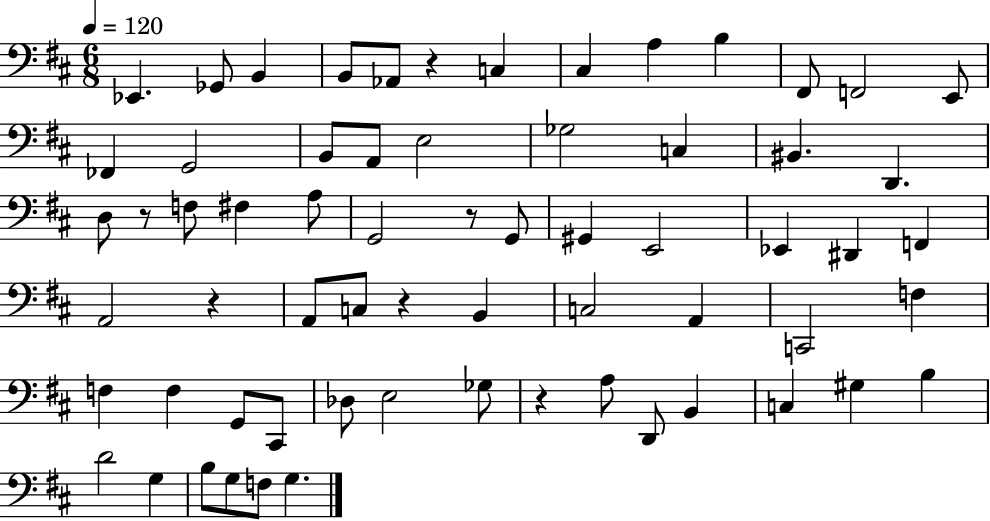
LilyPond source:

{
  \clef bass
  \numericTimeSignature
  \time 6/8
  \key d \major
  \tempo 4 = 120
  ees,4. ges,8 b,4 | b,8 aes,8 r4 c4 | cis4 a4 b4 | fis,8 f,2 e,8 | \break fes,4 g,2 | b,8 a,8 e2 | ges2 c4 | bis,4. d,4. | \break d8 r8 f8 fis4 a8 | g,2 r8 g,8 | gis,4 e,2 | ees,4 dis,4 f,4 | \break a,2 r4 | a,8 c8 r4 b,4 | c2 a,4 | c,2 f4 | \break f4 f4 g,8 cis,8 | des8 e2 ges8 | r4 a8 d,8 b,4 | c4 gis4 b4 | \break d'2 g4 | b8 g8 f8 g4. | \bar "|."
}